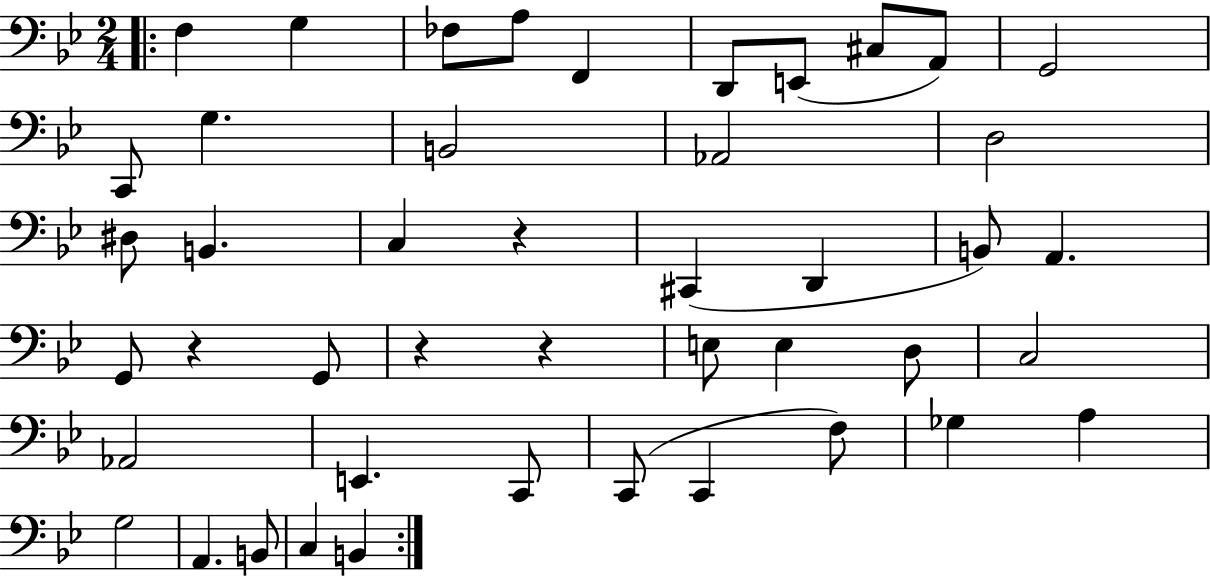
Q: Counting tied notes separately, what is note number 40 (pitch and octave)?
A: C3